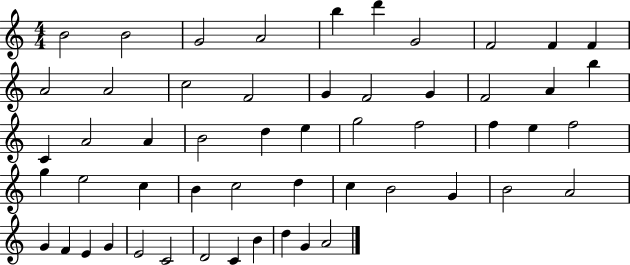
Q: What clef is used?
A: treble